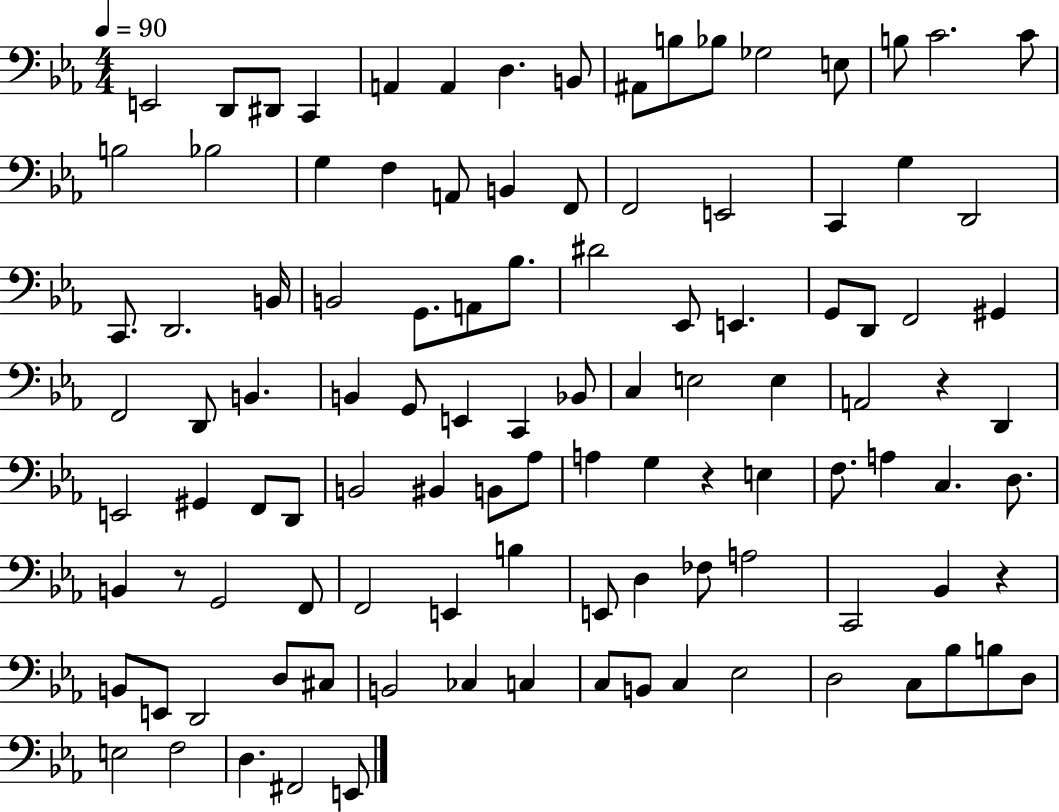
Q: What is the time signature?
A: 4/4